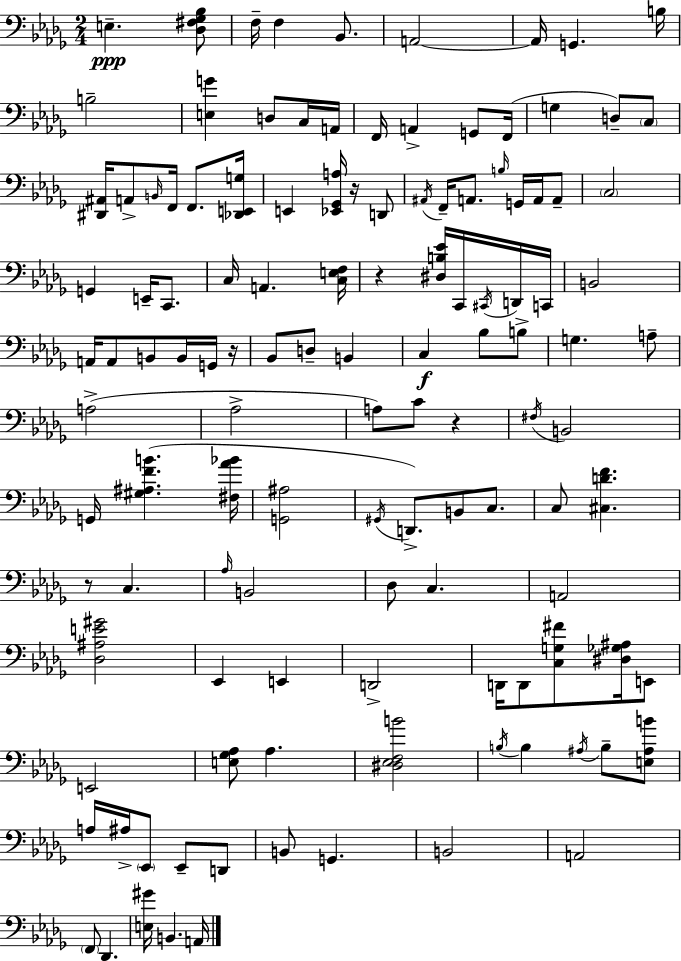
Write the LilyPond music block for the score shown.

{
  \clef bass
  \numericTimeSignature
  \time 2/4
  \key bes \minor
  e4.--\ppp <des fis ges bes>8 | f16-- f4 bes,8. | a,2~ | a,16 g,4. b16 | \break b2-- | <e g'>4 d8 c16 a,16 | f,16 a,4-> g,8 f,16( | g4 d8--) \parenthesize c8 | \break <dis, ais,>16 a,8-> \grace { b,16 } f,16 f,8. <des, e, g>16 | e,4 <ees, ges, a>16 r16 d,8 | \acciaccatura { ais,16 } f,16-- a,8. \grace { b16 } g,16 a,16 a,8-- | \parenthesize c2 | \break g,4 e,16-- c,8. | c16 a,4. <c e f>16 | r4 <dis b ees'>16 c,16 \acciaccatura { cis,16 } d,16 c,16 | b,2 | \break a,16 a,8 b,8 b,16 g,16 r16 | bes,8 d8-- b,4 | c4\f bes8 b8-> | g4. a8-- | \break a2->( | aes2-> | a8) c'8 r4 | \acciaccatura { fis16 } b,2 | \break g,16 <gis ais f' b'>4.( <fis aes' bes'>16 | <g, ais>2 | \acciaccatura { gis,16 } d,8.->) b,8 c8. | c8 <cis d' f'>4. | \break r8 c4. | \grace { aes16 } b,2 | des8 c4. | a,2 | \break <des ais e' gis'>2 | ees,4 e,4 | d,2-> | d,16 d,8 <c g fis'>8 <dis ges ais>16 e,8 | \break e,2 | <e ges aes>8 aes4. | <dis ees f b'>2 | \acciaccatura { b16 } b4 \acciaccatura { ais16 } b8-- <e ais b'>8 | \break a16 ais16-> \parenthesize ees,8 ees,8-- d,8 | b,8 g,4. | b,2 | a,2 | \break \parenthesize f,8 des,4. | <e gis'>16 b,4. a,16 | \bar "|."
}